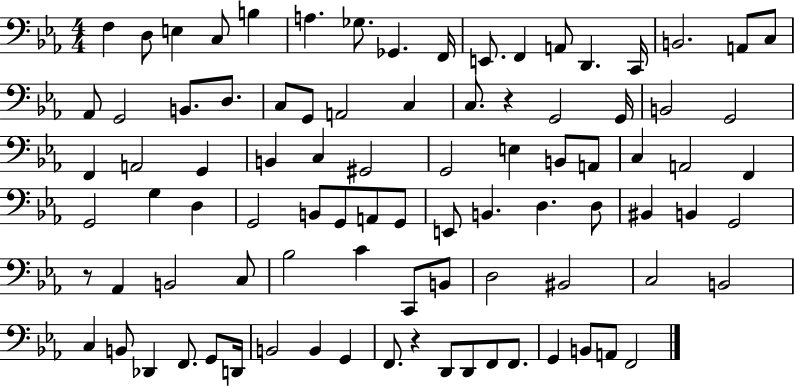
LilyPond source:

{
  \clef bass
  \numericTimeSignature
  \time 4/4
  \key ees \major
  f4 d8 e4 c8 b4 | a4. ges8. ges,4. f,16 | e,8. f,4 a,8 d,4. c,16 | b,2. a,8 c8 | \break aes,8 g,2 b,8. d8. | c8 g,8 a,2 c4 | c8. r4 g,2 g,16 | b,2 g,2 | \break f,4 a,2 g,4 | b,4 c4 gis,2 | g,2 e4 b,8 a,8 | c4 a,2 f,4 | \break g,2 g4 d4 | g,2 b,8 g,8 a,8 g,8 | e,8 b,4. d4. d8 | bis,4 b,4 g,2 | \break r8 aes,4 b,2 c8 | bes2 c'4 c,8 b,8 | d2 bis,2 | c2 b,2 | \break c4 b,8 des,4 f,8. g,8 d,16 | b,2 b,4 g,4 | f,8. r4 d,8 d,8 f,8 f,8. | g,4 b,8 a,8 f,2 | \break \bar "|."
}